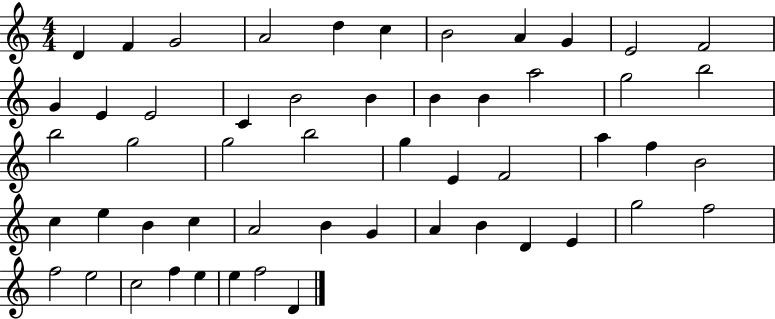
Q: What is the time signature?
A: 4/4